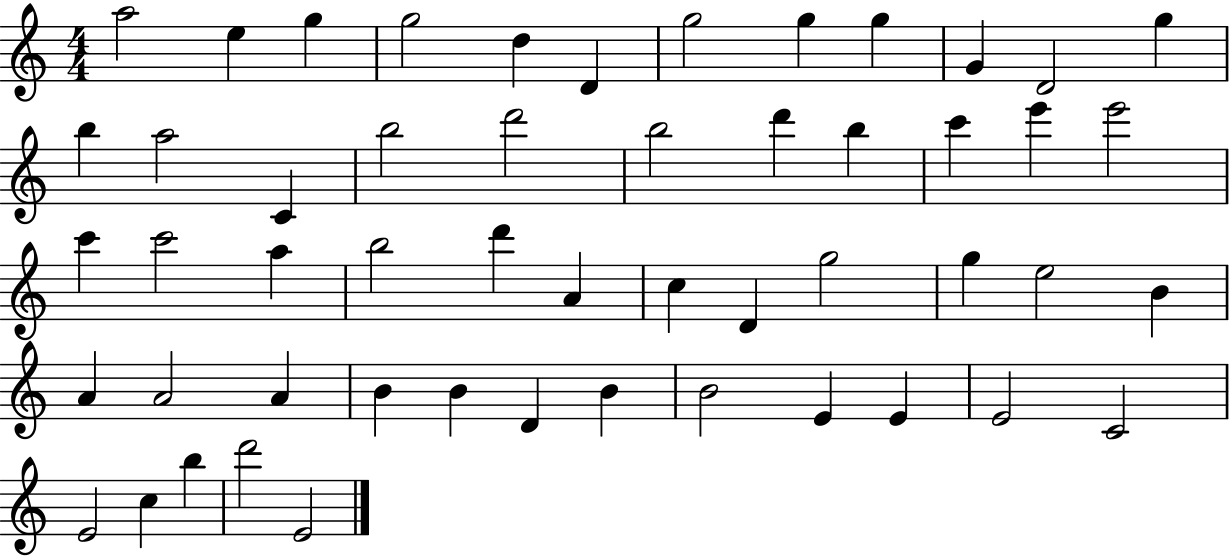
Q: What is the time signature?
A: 4/4